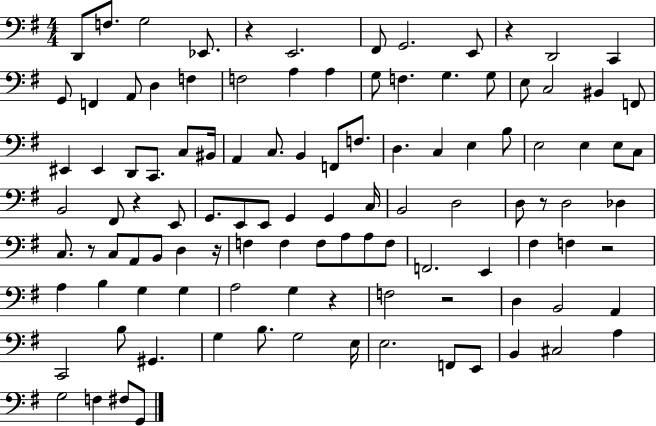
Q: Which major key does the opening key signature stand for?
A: G major